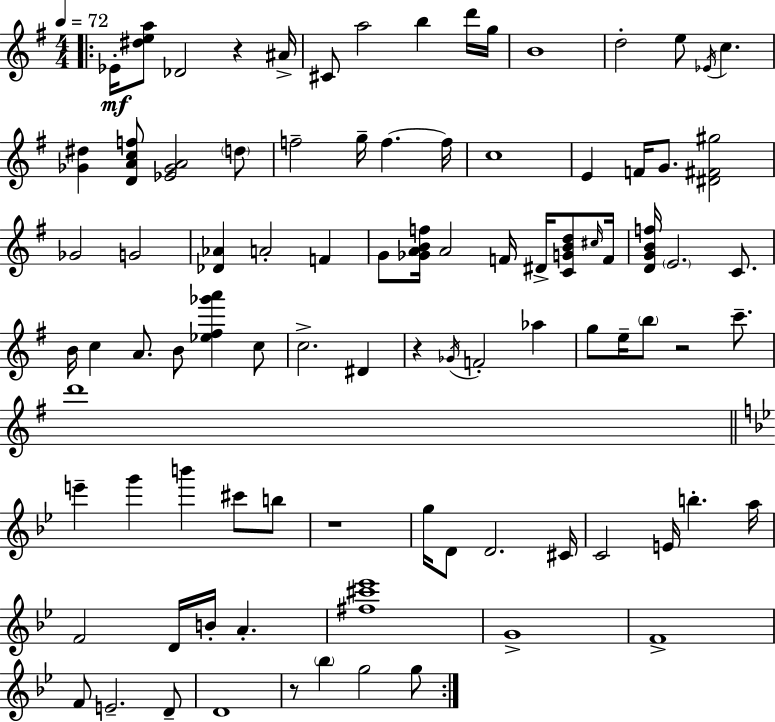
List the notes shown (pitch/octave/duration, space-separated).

Eb4/s [D#5,E5,A5]/e Db4/h R/q A#4/s C#4/e A5/h B5/q D6/s G5/s B4/w D5/h E5/e {Eb4/s} C5/q. [Gb4,D#5]/q [D4,A4,C5,F5]/e [Eb4,Gb4,A4]/h D5/e F5/h G5/s F5/q. F5/s C5/w E4/q F4/s G4/e. [D#4,F#4,G#5]/h Gb4/h G4/h [Db4,Ab4]/q A4/h F4/q G4/e [Gb4,A4,B4,F5]/s A4/h F4/s D#4/s [C4,G4,B4,D5]/e {C#5/s} F4/s [D4,G4,B4,F5]/s E4/h. C4/e. B4/s C5/q A4/e. B4/e [Eb5,F#5,Gb6,A6]/q C5/e C5/h. D#4/q R/q {Gb4/s} F4/h Ab5/q G5/e E5/s B5/e R/h C6/e. D6/w E6/q G6/q B6/q C#6/e B5/e R/w G5/s D4/e D4/h. C#4/s C4/h E4/s B5/q. A5/s F4/h D4/s B4/s A4/q. [F#5,C#6,Eb6]/w G4/w F4/w F4/e E4/h. D4/e D4/w R/e Bb5/q G5/h G5/e